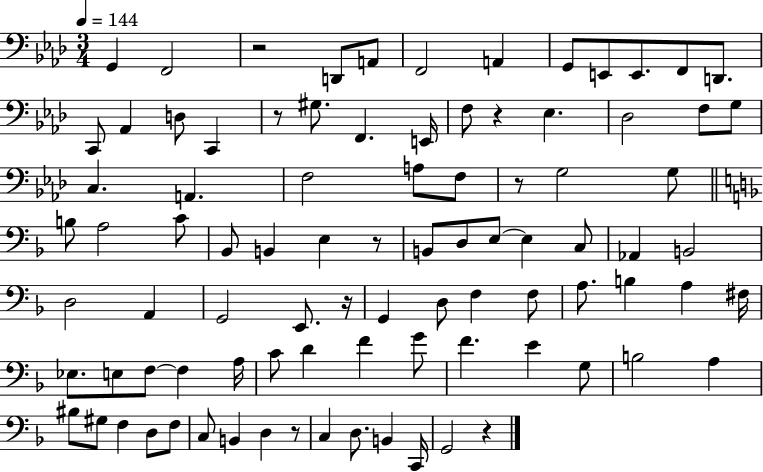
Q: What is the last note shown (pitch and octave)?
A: G2